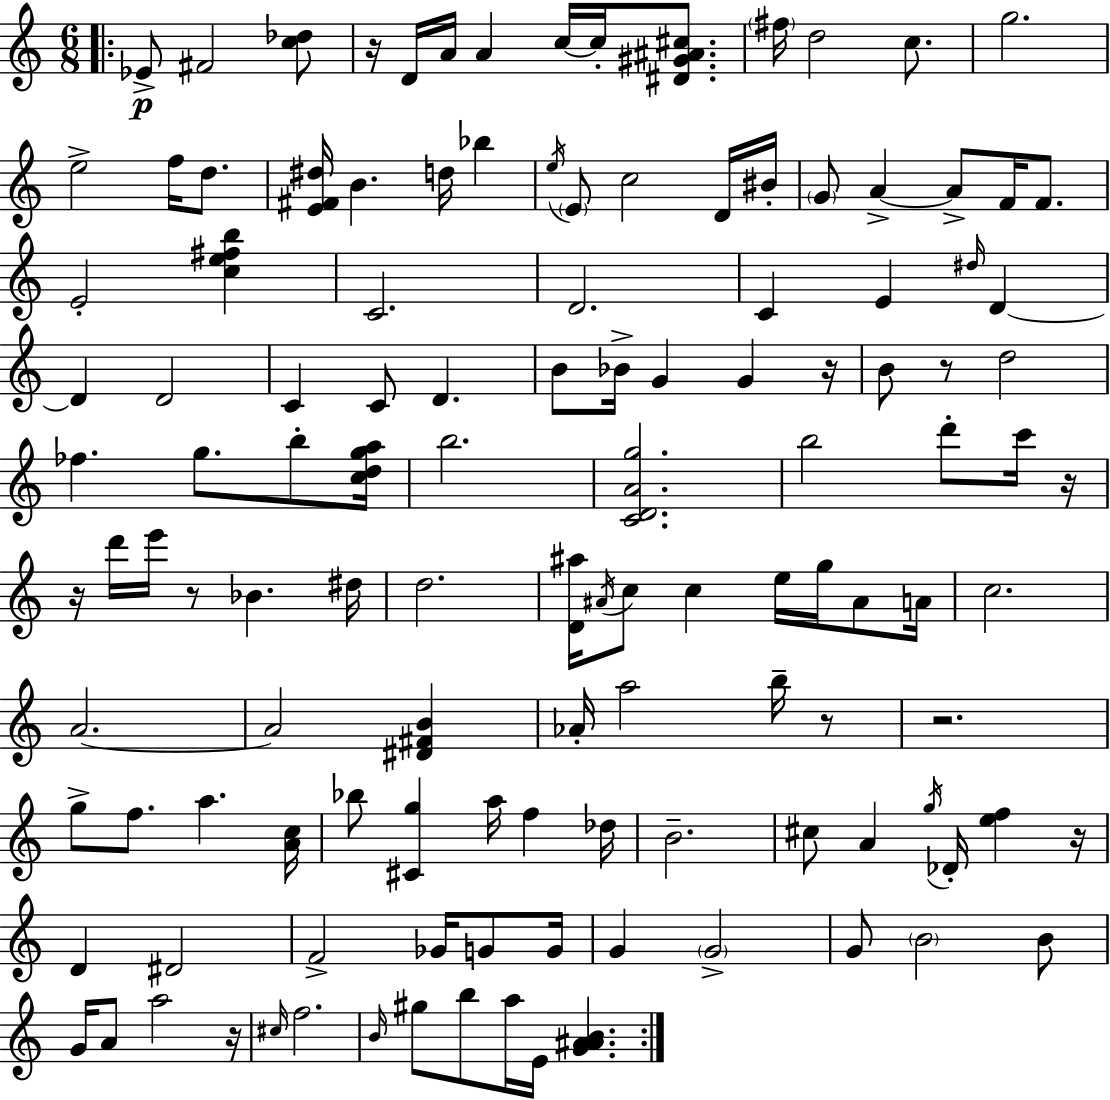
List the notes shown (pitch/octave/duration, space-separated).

Eb4/e F#4/h [C5,Db5]/e R/s D4/s A4/s A4/q C5/s C5/s [D#4,G#4,A#4,C#5]/e. F#5/s D5/h C5/e. G5/h. E5/h F5/s D5/e. [E4,F#4,D#5]/s B4/q. D5/s Bb5/q {E5/s} E4/e C5/h D4/s B#4/s G4/e A4/q A4/e F4/s F4/e. E4/h [C5,E5,F#5,B5]/q C4/h. D4/h. C4/q E4/q {D#5/s} D4/q D4/q D4/h C4/q C4/e D4/q. B4/e Bb4/s G4/q G4/q R/s B4/e R/e D5/h Fb5/q. G5/e. B5/e [C5,D5,G5,A5]/s B5/h. [C4,D4,A4,G5]/h. B5/h D6/e C6/s R/s R/s D6/s E6/s R/e Bb4/q. D#5/s D5/h. [D4,A#5]/s {A#4/s} C5/e C5/q E5/s G5/s A#4/e A4/s C5/h. A4/h. A4/h [D#4,F#4,B4]/q Ab4/s A5/h B5/s R/e R/h. G5/e F5/e. A5/q. [A4,C5]/s Bb5/e [C#4,G5]/q A5/s F5/q Db5/s B4/h. C#5/e A4/q {G5/s} Db4/s [E5,F5]/q R/s D4/q D#4/h F4/h Gb4/s G4/e G4/s G4/q G4/h G4/e B4/h B4/e G4/s A4/e A5/h R/s {C#5/s} F5/h. {B4/s} G#5/e B5/e A5/s E4/s [G4,A#4,A4,B4]/q.